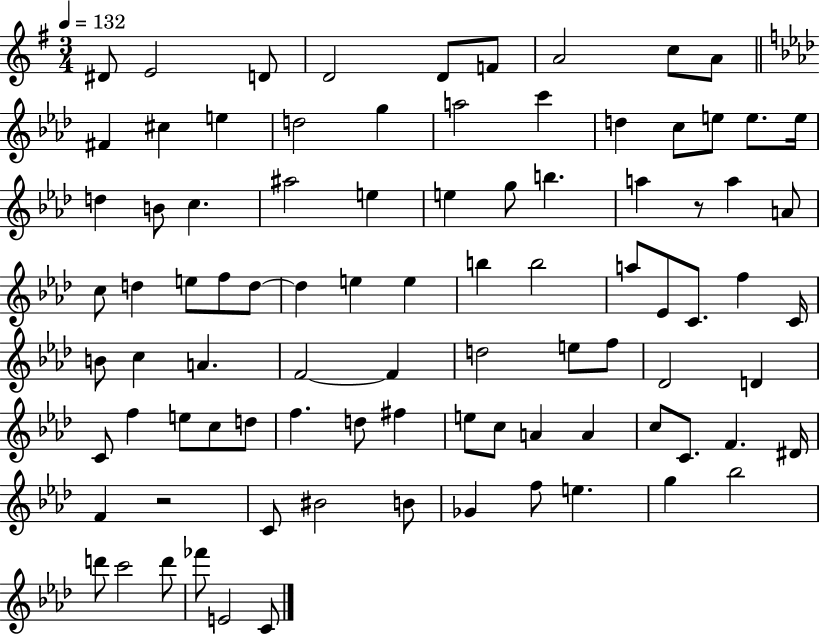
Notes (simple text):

D#4/e E4/h D4/e D4/h D4/e F4/e A4/h C5/e A4/e F#4/q C#5/q E5/q D5/h G5/q A5/h C6/q D5/q C5/e E5/e E5/e. E5/s D5/q B4/e C5/q. A#5/h E5/q E5/q G5/e B5/q. A5/q R/e A5/q A4/e C5/e D5/q E5/e F5/e D5/e D5/q E5/q E5/q B5/q B5/h A5/e Eb4/e C4/e. F5/q C4/s B4/e C5/q A4/q. F4/h F4/q D5/h E5/e F5/e Db4/h D4/q C4/e F5/q E5/e C5/e D5/e F5/q. D5/e F#5/q E5/e C5/e A4/q A4/q C5/e C4/e. F4/q. D#4/s F4/q R/h C4/e B#4/h B4/e Gb4/q F5/e E5/q. G5/q Bb5/h D6/e C6/h D6/e Fb6/e E4/h C4/e